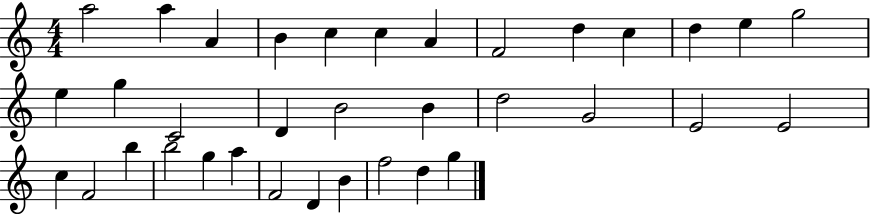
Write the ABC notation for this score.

X:1
T:
M:4/4
L:1/8
K:C
a4 a2 A2 | B2 c2 c2 A2 | F4 d2 c2 | d2 e2 g4 |
e2 g2 C4 | D2 B4 B2 | d4 G4 | E4 E4 |
c2 F4 b2 | b4 g2 a2 | F4 D2 B2 | f4 d2 g2 |]